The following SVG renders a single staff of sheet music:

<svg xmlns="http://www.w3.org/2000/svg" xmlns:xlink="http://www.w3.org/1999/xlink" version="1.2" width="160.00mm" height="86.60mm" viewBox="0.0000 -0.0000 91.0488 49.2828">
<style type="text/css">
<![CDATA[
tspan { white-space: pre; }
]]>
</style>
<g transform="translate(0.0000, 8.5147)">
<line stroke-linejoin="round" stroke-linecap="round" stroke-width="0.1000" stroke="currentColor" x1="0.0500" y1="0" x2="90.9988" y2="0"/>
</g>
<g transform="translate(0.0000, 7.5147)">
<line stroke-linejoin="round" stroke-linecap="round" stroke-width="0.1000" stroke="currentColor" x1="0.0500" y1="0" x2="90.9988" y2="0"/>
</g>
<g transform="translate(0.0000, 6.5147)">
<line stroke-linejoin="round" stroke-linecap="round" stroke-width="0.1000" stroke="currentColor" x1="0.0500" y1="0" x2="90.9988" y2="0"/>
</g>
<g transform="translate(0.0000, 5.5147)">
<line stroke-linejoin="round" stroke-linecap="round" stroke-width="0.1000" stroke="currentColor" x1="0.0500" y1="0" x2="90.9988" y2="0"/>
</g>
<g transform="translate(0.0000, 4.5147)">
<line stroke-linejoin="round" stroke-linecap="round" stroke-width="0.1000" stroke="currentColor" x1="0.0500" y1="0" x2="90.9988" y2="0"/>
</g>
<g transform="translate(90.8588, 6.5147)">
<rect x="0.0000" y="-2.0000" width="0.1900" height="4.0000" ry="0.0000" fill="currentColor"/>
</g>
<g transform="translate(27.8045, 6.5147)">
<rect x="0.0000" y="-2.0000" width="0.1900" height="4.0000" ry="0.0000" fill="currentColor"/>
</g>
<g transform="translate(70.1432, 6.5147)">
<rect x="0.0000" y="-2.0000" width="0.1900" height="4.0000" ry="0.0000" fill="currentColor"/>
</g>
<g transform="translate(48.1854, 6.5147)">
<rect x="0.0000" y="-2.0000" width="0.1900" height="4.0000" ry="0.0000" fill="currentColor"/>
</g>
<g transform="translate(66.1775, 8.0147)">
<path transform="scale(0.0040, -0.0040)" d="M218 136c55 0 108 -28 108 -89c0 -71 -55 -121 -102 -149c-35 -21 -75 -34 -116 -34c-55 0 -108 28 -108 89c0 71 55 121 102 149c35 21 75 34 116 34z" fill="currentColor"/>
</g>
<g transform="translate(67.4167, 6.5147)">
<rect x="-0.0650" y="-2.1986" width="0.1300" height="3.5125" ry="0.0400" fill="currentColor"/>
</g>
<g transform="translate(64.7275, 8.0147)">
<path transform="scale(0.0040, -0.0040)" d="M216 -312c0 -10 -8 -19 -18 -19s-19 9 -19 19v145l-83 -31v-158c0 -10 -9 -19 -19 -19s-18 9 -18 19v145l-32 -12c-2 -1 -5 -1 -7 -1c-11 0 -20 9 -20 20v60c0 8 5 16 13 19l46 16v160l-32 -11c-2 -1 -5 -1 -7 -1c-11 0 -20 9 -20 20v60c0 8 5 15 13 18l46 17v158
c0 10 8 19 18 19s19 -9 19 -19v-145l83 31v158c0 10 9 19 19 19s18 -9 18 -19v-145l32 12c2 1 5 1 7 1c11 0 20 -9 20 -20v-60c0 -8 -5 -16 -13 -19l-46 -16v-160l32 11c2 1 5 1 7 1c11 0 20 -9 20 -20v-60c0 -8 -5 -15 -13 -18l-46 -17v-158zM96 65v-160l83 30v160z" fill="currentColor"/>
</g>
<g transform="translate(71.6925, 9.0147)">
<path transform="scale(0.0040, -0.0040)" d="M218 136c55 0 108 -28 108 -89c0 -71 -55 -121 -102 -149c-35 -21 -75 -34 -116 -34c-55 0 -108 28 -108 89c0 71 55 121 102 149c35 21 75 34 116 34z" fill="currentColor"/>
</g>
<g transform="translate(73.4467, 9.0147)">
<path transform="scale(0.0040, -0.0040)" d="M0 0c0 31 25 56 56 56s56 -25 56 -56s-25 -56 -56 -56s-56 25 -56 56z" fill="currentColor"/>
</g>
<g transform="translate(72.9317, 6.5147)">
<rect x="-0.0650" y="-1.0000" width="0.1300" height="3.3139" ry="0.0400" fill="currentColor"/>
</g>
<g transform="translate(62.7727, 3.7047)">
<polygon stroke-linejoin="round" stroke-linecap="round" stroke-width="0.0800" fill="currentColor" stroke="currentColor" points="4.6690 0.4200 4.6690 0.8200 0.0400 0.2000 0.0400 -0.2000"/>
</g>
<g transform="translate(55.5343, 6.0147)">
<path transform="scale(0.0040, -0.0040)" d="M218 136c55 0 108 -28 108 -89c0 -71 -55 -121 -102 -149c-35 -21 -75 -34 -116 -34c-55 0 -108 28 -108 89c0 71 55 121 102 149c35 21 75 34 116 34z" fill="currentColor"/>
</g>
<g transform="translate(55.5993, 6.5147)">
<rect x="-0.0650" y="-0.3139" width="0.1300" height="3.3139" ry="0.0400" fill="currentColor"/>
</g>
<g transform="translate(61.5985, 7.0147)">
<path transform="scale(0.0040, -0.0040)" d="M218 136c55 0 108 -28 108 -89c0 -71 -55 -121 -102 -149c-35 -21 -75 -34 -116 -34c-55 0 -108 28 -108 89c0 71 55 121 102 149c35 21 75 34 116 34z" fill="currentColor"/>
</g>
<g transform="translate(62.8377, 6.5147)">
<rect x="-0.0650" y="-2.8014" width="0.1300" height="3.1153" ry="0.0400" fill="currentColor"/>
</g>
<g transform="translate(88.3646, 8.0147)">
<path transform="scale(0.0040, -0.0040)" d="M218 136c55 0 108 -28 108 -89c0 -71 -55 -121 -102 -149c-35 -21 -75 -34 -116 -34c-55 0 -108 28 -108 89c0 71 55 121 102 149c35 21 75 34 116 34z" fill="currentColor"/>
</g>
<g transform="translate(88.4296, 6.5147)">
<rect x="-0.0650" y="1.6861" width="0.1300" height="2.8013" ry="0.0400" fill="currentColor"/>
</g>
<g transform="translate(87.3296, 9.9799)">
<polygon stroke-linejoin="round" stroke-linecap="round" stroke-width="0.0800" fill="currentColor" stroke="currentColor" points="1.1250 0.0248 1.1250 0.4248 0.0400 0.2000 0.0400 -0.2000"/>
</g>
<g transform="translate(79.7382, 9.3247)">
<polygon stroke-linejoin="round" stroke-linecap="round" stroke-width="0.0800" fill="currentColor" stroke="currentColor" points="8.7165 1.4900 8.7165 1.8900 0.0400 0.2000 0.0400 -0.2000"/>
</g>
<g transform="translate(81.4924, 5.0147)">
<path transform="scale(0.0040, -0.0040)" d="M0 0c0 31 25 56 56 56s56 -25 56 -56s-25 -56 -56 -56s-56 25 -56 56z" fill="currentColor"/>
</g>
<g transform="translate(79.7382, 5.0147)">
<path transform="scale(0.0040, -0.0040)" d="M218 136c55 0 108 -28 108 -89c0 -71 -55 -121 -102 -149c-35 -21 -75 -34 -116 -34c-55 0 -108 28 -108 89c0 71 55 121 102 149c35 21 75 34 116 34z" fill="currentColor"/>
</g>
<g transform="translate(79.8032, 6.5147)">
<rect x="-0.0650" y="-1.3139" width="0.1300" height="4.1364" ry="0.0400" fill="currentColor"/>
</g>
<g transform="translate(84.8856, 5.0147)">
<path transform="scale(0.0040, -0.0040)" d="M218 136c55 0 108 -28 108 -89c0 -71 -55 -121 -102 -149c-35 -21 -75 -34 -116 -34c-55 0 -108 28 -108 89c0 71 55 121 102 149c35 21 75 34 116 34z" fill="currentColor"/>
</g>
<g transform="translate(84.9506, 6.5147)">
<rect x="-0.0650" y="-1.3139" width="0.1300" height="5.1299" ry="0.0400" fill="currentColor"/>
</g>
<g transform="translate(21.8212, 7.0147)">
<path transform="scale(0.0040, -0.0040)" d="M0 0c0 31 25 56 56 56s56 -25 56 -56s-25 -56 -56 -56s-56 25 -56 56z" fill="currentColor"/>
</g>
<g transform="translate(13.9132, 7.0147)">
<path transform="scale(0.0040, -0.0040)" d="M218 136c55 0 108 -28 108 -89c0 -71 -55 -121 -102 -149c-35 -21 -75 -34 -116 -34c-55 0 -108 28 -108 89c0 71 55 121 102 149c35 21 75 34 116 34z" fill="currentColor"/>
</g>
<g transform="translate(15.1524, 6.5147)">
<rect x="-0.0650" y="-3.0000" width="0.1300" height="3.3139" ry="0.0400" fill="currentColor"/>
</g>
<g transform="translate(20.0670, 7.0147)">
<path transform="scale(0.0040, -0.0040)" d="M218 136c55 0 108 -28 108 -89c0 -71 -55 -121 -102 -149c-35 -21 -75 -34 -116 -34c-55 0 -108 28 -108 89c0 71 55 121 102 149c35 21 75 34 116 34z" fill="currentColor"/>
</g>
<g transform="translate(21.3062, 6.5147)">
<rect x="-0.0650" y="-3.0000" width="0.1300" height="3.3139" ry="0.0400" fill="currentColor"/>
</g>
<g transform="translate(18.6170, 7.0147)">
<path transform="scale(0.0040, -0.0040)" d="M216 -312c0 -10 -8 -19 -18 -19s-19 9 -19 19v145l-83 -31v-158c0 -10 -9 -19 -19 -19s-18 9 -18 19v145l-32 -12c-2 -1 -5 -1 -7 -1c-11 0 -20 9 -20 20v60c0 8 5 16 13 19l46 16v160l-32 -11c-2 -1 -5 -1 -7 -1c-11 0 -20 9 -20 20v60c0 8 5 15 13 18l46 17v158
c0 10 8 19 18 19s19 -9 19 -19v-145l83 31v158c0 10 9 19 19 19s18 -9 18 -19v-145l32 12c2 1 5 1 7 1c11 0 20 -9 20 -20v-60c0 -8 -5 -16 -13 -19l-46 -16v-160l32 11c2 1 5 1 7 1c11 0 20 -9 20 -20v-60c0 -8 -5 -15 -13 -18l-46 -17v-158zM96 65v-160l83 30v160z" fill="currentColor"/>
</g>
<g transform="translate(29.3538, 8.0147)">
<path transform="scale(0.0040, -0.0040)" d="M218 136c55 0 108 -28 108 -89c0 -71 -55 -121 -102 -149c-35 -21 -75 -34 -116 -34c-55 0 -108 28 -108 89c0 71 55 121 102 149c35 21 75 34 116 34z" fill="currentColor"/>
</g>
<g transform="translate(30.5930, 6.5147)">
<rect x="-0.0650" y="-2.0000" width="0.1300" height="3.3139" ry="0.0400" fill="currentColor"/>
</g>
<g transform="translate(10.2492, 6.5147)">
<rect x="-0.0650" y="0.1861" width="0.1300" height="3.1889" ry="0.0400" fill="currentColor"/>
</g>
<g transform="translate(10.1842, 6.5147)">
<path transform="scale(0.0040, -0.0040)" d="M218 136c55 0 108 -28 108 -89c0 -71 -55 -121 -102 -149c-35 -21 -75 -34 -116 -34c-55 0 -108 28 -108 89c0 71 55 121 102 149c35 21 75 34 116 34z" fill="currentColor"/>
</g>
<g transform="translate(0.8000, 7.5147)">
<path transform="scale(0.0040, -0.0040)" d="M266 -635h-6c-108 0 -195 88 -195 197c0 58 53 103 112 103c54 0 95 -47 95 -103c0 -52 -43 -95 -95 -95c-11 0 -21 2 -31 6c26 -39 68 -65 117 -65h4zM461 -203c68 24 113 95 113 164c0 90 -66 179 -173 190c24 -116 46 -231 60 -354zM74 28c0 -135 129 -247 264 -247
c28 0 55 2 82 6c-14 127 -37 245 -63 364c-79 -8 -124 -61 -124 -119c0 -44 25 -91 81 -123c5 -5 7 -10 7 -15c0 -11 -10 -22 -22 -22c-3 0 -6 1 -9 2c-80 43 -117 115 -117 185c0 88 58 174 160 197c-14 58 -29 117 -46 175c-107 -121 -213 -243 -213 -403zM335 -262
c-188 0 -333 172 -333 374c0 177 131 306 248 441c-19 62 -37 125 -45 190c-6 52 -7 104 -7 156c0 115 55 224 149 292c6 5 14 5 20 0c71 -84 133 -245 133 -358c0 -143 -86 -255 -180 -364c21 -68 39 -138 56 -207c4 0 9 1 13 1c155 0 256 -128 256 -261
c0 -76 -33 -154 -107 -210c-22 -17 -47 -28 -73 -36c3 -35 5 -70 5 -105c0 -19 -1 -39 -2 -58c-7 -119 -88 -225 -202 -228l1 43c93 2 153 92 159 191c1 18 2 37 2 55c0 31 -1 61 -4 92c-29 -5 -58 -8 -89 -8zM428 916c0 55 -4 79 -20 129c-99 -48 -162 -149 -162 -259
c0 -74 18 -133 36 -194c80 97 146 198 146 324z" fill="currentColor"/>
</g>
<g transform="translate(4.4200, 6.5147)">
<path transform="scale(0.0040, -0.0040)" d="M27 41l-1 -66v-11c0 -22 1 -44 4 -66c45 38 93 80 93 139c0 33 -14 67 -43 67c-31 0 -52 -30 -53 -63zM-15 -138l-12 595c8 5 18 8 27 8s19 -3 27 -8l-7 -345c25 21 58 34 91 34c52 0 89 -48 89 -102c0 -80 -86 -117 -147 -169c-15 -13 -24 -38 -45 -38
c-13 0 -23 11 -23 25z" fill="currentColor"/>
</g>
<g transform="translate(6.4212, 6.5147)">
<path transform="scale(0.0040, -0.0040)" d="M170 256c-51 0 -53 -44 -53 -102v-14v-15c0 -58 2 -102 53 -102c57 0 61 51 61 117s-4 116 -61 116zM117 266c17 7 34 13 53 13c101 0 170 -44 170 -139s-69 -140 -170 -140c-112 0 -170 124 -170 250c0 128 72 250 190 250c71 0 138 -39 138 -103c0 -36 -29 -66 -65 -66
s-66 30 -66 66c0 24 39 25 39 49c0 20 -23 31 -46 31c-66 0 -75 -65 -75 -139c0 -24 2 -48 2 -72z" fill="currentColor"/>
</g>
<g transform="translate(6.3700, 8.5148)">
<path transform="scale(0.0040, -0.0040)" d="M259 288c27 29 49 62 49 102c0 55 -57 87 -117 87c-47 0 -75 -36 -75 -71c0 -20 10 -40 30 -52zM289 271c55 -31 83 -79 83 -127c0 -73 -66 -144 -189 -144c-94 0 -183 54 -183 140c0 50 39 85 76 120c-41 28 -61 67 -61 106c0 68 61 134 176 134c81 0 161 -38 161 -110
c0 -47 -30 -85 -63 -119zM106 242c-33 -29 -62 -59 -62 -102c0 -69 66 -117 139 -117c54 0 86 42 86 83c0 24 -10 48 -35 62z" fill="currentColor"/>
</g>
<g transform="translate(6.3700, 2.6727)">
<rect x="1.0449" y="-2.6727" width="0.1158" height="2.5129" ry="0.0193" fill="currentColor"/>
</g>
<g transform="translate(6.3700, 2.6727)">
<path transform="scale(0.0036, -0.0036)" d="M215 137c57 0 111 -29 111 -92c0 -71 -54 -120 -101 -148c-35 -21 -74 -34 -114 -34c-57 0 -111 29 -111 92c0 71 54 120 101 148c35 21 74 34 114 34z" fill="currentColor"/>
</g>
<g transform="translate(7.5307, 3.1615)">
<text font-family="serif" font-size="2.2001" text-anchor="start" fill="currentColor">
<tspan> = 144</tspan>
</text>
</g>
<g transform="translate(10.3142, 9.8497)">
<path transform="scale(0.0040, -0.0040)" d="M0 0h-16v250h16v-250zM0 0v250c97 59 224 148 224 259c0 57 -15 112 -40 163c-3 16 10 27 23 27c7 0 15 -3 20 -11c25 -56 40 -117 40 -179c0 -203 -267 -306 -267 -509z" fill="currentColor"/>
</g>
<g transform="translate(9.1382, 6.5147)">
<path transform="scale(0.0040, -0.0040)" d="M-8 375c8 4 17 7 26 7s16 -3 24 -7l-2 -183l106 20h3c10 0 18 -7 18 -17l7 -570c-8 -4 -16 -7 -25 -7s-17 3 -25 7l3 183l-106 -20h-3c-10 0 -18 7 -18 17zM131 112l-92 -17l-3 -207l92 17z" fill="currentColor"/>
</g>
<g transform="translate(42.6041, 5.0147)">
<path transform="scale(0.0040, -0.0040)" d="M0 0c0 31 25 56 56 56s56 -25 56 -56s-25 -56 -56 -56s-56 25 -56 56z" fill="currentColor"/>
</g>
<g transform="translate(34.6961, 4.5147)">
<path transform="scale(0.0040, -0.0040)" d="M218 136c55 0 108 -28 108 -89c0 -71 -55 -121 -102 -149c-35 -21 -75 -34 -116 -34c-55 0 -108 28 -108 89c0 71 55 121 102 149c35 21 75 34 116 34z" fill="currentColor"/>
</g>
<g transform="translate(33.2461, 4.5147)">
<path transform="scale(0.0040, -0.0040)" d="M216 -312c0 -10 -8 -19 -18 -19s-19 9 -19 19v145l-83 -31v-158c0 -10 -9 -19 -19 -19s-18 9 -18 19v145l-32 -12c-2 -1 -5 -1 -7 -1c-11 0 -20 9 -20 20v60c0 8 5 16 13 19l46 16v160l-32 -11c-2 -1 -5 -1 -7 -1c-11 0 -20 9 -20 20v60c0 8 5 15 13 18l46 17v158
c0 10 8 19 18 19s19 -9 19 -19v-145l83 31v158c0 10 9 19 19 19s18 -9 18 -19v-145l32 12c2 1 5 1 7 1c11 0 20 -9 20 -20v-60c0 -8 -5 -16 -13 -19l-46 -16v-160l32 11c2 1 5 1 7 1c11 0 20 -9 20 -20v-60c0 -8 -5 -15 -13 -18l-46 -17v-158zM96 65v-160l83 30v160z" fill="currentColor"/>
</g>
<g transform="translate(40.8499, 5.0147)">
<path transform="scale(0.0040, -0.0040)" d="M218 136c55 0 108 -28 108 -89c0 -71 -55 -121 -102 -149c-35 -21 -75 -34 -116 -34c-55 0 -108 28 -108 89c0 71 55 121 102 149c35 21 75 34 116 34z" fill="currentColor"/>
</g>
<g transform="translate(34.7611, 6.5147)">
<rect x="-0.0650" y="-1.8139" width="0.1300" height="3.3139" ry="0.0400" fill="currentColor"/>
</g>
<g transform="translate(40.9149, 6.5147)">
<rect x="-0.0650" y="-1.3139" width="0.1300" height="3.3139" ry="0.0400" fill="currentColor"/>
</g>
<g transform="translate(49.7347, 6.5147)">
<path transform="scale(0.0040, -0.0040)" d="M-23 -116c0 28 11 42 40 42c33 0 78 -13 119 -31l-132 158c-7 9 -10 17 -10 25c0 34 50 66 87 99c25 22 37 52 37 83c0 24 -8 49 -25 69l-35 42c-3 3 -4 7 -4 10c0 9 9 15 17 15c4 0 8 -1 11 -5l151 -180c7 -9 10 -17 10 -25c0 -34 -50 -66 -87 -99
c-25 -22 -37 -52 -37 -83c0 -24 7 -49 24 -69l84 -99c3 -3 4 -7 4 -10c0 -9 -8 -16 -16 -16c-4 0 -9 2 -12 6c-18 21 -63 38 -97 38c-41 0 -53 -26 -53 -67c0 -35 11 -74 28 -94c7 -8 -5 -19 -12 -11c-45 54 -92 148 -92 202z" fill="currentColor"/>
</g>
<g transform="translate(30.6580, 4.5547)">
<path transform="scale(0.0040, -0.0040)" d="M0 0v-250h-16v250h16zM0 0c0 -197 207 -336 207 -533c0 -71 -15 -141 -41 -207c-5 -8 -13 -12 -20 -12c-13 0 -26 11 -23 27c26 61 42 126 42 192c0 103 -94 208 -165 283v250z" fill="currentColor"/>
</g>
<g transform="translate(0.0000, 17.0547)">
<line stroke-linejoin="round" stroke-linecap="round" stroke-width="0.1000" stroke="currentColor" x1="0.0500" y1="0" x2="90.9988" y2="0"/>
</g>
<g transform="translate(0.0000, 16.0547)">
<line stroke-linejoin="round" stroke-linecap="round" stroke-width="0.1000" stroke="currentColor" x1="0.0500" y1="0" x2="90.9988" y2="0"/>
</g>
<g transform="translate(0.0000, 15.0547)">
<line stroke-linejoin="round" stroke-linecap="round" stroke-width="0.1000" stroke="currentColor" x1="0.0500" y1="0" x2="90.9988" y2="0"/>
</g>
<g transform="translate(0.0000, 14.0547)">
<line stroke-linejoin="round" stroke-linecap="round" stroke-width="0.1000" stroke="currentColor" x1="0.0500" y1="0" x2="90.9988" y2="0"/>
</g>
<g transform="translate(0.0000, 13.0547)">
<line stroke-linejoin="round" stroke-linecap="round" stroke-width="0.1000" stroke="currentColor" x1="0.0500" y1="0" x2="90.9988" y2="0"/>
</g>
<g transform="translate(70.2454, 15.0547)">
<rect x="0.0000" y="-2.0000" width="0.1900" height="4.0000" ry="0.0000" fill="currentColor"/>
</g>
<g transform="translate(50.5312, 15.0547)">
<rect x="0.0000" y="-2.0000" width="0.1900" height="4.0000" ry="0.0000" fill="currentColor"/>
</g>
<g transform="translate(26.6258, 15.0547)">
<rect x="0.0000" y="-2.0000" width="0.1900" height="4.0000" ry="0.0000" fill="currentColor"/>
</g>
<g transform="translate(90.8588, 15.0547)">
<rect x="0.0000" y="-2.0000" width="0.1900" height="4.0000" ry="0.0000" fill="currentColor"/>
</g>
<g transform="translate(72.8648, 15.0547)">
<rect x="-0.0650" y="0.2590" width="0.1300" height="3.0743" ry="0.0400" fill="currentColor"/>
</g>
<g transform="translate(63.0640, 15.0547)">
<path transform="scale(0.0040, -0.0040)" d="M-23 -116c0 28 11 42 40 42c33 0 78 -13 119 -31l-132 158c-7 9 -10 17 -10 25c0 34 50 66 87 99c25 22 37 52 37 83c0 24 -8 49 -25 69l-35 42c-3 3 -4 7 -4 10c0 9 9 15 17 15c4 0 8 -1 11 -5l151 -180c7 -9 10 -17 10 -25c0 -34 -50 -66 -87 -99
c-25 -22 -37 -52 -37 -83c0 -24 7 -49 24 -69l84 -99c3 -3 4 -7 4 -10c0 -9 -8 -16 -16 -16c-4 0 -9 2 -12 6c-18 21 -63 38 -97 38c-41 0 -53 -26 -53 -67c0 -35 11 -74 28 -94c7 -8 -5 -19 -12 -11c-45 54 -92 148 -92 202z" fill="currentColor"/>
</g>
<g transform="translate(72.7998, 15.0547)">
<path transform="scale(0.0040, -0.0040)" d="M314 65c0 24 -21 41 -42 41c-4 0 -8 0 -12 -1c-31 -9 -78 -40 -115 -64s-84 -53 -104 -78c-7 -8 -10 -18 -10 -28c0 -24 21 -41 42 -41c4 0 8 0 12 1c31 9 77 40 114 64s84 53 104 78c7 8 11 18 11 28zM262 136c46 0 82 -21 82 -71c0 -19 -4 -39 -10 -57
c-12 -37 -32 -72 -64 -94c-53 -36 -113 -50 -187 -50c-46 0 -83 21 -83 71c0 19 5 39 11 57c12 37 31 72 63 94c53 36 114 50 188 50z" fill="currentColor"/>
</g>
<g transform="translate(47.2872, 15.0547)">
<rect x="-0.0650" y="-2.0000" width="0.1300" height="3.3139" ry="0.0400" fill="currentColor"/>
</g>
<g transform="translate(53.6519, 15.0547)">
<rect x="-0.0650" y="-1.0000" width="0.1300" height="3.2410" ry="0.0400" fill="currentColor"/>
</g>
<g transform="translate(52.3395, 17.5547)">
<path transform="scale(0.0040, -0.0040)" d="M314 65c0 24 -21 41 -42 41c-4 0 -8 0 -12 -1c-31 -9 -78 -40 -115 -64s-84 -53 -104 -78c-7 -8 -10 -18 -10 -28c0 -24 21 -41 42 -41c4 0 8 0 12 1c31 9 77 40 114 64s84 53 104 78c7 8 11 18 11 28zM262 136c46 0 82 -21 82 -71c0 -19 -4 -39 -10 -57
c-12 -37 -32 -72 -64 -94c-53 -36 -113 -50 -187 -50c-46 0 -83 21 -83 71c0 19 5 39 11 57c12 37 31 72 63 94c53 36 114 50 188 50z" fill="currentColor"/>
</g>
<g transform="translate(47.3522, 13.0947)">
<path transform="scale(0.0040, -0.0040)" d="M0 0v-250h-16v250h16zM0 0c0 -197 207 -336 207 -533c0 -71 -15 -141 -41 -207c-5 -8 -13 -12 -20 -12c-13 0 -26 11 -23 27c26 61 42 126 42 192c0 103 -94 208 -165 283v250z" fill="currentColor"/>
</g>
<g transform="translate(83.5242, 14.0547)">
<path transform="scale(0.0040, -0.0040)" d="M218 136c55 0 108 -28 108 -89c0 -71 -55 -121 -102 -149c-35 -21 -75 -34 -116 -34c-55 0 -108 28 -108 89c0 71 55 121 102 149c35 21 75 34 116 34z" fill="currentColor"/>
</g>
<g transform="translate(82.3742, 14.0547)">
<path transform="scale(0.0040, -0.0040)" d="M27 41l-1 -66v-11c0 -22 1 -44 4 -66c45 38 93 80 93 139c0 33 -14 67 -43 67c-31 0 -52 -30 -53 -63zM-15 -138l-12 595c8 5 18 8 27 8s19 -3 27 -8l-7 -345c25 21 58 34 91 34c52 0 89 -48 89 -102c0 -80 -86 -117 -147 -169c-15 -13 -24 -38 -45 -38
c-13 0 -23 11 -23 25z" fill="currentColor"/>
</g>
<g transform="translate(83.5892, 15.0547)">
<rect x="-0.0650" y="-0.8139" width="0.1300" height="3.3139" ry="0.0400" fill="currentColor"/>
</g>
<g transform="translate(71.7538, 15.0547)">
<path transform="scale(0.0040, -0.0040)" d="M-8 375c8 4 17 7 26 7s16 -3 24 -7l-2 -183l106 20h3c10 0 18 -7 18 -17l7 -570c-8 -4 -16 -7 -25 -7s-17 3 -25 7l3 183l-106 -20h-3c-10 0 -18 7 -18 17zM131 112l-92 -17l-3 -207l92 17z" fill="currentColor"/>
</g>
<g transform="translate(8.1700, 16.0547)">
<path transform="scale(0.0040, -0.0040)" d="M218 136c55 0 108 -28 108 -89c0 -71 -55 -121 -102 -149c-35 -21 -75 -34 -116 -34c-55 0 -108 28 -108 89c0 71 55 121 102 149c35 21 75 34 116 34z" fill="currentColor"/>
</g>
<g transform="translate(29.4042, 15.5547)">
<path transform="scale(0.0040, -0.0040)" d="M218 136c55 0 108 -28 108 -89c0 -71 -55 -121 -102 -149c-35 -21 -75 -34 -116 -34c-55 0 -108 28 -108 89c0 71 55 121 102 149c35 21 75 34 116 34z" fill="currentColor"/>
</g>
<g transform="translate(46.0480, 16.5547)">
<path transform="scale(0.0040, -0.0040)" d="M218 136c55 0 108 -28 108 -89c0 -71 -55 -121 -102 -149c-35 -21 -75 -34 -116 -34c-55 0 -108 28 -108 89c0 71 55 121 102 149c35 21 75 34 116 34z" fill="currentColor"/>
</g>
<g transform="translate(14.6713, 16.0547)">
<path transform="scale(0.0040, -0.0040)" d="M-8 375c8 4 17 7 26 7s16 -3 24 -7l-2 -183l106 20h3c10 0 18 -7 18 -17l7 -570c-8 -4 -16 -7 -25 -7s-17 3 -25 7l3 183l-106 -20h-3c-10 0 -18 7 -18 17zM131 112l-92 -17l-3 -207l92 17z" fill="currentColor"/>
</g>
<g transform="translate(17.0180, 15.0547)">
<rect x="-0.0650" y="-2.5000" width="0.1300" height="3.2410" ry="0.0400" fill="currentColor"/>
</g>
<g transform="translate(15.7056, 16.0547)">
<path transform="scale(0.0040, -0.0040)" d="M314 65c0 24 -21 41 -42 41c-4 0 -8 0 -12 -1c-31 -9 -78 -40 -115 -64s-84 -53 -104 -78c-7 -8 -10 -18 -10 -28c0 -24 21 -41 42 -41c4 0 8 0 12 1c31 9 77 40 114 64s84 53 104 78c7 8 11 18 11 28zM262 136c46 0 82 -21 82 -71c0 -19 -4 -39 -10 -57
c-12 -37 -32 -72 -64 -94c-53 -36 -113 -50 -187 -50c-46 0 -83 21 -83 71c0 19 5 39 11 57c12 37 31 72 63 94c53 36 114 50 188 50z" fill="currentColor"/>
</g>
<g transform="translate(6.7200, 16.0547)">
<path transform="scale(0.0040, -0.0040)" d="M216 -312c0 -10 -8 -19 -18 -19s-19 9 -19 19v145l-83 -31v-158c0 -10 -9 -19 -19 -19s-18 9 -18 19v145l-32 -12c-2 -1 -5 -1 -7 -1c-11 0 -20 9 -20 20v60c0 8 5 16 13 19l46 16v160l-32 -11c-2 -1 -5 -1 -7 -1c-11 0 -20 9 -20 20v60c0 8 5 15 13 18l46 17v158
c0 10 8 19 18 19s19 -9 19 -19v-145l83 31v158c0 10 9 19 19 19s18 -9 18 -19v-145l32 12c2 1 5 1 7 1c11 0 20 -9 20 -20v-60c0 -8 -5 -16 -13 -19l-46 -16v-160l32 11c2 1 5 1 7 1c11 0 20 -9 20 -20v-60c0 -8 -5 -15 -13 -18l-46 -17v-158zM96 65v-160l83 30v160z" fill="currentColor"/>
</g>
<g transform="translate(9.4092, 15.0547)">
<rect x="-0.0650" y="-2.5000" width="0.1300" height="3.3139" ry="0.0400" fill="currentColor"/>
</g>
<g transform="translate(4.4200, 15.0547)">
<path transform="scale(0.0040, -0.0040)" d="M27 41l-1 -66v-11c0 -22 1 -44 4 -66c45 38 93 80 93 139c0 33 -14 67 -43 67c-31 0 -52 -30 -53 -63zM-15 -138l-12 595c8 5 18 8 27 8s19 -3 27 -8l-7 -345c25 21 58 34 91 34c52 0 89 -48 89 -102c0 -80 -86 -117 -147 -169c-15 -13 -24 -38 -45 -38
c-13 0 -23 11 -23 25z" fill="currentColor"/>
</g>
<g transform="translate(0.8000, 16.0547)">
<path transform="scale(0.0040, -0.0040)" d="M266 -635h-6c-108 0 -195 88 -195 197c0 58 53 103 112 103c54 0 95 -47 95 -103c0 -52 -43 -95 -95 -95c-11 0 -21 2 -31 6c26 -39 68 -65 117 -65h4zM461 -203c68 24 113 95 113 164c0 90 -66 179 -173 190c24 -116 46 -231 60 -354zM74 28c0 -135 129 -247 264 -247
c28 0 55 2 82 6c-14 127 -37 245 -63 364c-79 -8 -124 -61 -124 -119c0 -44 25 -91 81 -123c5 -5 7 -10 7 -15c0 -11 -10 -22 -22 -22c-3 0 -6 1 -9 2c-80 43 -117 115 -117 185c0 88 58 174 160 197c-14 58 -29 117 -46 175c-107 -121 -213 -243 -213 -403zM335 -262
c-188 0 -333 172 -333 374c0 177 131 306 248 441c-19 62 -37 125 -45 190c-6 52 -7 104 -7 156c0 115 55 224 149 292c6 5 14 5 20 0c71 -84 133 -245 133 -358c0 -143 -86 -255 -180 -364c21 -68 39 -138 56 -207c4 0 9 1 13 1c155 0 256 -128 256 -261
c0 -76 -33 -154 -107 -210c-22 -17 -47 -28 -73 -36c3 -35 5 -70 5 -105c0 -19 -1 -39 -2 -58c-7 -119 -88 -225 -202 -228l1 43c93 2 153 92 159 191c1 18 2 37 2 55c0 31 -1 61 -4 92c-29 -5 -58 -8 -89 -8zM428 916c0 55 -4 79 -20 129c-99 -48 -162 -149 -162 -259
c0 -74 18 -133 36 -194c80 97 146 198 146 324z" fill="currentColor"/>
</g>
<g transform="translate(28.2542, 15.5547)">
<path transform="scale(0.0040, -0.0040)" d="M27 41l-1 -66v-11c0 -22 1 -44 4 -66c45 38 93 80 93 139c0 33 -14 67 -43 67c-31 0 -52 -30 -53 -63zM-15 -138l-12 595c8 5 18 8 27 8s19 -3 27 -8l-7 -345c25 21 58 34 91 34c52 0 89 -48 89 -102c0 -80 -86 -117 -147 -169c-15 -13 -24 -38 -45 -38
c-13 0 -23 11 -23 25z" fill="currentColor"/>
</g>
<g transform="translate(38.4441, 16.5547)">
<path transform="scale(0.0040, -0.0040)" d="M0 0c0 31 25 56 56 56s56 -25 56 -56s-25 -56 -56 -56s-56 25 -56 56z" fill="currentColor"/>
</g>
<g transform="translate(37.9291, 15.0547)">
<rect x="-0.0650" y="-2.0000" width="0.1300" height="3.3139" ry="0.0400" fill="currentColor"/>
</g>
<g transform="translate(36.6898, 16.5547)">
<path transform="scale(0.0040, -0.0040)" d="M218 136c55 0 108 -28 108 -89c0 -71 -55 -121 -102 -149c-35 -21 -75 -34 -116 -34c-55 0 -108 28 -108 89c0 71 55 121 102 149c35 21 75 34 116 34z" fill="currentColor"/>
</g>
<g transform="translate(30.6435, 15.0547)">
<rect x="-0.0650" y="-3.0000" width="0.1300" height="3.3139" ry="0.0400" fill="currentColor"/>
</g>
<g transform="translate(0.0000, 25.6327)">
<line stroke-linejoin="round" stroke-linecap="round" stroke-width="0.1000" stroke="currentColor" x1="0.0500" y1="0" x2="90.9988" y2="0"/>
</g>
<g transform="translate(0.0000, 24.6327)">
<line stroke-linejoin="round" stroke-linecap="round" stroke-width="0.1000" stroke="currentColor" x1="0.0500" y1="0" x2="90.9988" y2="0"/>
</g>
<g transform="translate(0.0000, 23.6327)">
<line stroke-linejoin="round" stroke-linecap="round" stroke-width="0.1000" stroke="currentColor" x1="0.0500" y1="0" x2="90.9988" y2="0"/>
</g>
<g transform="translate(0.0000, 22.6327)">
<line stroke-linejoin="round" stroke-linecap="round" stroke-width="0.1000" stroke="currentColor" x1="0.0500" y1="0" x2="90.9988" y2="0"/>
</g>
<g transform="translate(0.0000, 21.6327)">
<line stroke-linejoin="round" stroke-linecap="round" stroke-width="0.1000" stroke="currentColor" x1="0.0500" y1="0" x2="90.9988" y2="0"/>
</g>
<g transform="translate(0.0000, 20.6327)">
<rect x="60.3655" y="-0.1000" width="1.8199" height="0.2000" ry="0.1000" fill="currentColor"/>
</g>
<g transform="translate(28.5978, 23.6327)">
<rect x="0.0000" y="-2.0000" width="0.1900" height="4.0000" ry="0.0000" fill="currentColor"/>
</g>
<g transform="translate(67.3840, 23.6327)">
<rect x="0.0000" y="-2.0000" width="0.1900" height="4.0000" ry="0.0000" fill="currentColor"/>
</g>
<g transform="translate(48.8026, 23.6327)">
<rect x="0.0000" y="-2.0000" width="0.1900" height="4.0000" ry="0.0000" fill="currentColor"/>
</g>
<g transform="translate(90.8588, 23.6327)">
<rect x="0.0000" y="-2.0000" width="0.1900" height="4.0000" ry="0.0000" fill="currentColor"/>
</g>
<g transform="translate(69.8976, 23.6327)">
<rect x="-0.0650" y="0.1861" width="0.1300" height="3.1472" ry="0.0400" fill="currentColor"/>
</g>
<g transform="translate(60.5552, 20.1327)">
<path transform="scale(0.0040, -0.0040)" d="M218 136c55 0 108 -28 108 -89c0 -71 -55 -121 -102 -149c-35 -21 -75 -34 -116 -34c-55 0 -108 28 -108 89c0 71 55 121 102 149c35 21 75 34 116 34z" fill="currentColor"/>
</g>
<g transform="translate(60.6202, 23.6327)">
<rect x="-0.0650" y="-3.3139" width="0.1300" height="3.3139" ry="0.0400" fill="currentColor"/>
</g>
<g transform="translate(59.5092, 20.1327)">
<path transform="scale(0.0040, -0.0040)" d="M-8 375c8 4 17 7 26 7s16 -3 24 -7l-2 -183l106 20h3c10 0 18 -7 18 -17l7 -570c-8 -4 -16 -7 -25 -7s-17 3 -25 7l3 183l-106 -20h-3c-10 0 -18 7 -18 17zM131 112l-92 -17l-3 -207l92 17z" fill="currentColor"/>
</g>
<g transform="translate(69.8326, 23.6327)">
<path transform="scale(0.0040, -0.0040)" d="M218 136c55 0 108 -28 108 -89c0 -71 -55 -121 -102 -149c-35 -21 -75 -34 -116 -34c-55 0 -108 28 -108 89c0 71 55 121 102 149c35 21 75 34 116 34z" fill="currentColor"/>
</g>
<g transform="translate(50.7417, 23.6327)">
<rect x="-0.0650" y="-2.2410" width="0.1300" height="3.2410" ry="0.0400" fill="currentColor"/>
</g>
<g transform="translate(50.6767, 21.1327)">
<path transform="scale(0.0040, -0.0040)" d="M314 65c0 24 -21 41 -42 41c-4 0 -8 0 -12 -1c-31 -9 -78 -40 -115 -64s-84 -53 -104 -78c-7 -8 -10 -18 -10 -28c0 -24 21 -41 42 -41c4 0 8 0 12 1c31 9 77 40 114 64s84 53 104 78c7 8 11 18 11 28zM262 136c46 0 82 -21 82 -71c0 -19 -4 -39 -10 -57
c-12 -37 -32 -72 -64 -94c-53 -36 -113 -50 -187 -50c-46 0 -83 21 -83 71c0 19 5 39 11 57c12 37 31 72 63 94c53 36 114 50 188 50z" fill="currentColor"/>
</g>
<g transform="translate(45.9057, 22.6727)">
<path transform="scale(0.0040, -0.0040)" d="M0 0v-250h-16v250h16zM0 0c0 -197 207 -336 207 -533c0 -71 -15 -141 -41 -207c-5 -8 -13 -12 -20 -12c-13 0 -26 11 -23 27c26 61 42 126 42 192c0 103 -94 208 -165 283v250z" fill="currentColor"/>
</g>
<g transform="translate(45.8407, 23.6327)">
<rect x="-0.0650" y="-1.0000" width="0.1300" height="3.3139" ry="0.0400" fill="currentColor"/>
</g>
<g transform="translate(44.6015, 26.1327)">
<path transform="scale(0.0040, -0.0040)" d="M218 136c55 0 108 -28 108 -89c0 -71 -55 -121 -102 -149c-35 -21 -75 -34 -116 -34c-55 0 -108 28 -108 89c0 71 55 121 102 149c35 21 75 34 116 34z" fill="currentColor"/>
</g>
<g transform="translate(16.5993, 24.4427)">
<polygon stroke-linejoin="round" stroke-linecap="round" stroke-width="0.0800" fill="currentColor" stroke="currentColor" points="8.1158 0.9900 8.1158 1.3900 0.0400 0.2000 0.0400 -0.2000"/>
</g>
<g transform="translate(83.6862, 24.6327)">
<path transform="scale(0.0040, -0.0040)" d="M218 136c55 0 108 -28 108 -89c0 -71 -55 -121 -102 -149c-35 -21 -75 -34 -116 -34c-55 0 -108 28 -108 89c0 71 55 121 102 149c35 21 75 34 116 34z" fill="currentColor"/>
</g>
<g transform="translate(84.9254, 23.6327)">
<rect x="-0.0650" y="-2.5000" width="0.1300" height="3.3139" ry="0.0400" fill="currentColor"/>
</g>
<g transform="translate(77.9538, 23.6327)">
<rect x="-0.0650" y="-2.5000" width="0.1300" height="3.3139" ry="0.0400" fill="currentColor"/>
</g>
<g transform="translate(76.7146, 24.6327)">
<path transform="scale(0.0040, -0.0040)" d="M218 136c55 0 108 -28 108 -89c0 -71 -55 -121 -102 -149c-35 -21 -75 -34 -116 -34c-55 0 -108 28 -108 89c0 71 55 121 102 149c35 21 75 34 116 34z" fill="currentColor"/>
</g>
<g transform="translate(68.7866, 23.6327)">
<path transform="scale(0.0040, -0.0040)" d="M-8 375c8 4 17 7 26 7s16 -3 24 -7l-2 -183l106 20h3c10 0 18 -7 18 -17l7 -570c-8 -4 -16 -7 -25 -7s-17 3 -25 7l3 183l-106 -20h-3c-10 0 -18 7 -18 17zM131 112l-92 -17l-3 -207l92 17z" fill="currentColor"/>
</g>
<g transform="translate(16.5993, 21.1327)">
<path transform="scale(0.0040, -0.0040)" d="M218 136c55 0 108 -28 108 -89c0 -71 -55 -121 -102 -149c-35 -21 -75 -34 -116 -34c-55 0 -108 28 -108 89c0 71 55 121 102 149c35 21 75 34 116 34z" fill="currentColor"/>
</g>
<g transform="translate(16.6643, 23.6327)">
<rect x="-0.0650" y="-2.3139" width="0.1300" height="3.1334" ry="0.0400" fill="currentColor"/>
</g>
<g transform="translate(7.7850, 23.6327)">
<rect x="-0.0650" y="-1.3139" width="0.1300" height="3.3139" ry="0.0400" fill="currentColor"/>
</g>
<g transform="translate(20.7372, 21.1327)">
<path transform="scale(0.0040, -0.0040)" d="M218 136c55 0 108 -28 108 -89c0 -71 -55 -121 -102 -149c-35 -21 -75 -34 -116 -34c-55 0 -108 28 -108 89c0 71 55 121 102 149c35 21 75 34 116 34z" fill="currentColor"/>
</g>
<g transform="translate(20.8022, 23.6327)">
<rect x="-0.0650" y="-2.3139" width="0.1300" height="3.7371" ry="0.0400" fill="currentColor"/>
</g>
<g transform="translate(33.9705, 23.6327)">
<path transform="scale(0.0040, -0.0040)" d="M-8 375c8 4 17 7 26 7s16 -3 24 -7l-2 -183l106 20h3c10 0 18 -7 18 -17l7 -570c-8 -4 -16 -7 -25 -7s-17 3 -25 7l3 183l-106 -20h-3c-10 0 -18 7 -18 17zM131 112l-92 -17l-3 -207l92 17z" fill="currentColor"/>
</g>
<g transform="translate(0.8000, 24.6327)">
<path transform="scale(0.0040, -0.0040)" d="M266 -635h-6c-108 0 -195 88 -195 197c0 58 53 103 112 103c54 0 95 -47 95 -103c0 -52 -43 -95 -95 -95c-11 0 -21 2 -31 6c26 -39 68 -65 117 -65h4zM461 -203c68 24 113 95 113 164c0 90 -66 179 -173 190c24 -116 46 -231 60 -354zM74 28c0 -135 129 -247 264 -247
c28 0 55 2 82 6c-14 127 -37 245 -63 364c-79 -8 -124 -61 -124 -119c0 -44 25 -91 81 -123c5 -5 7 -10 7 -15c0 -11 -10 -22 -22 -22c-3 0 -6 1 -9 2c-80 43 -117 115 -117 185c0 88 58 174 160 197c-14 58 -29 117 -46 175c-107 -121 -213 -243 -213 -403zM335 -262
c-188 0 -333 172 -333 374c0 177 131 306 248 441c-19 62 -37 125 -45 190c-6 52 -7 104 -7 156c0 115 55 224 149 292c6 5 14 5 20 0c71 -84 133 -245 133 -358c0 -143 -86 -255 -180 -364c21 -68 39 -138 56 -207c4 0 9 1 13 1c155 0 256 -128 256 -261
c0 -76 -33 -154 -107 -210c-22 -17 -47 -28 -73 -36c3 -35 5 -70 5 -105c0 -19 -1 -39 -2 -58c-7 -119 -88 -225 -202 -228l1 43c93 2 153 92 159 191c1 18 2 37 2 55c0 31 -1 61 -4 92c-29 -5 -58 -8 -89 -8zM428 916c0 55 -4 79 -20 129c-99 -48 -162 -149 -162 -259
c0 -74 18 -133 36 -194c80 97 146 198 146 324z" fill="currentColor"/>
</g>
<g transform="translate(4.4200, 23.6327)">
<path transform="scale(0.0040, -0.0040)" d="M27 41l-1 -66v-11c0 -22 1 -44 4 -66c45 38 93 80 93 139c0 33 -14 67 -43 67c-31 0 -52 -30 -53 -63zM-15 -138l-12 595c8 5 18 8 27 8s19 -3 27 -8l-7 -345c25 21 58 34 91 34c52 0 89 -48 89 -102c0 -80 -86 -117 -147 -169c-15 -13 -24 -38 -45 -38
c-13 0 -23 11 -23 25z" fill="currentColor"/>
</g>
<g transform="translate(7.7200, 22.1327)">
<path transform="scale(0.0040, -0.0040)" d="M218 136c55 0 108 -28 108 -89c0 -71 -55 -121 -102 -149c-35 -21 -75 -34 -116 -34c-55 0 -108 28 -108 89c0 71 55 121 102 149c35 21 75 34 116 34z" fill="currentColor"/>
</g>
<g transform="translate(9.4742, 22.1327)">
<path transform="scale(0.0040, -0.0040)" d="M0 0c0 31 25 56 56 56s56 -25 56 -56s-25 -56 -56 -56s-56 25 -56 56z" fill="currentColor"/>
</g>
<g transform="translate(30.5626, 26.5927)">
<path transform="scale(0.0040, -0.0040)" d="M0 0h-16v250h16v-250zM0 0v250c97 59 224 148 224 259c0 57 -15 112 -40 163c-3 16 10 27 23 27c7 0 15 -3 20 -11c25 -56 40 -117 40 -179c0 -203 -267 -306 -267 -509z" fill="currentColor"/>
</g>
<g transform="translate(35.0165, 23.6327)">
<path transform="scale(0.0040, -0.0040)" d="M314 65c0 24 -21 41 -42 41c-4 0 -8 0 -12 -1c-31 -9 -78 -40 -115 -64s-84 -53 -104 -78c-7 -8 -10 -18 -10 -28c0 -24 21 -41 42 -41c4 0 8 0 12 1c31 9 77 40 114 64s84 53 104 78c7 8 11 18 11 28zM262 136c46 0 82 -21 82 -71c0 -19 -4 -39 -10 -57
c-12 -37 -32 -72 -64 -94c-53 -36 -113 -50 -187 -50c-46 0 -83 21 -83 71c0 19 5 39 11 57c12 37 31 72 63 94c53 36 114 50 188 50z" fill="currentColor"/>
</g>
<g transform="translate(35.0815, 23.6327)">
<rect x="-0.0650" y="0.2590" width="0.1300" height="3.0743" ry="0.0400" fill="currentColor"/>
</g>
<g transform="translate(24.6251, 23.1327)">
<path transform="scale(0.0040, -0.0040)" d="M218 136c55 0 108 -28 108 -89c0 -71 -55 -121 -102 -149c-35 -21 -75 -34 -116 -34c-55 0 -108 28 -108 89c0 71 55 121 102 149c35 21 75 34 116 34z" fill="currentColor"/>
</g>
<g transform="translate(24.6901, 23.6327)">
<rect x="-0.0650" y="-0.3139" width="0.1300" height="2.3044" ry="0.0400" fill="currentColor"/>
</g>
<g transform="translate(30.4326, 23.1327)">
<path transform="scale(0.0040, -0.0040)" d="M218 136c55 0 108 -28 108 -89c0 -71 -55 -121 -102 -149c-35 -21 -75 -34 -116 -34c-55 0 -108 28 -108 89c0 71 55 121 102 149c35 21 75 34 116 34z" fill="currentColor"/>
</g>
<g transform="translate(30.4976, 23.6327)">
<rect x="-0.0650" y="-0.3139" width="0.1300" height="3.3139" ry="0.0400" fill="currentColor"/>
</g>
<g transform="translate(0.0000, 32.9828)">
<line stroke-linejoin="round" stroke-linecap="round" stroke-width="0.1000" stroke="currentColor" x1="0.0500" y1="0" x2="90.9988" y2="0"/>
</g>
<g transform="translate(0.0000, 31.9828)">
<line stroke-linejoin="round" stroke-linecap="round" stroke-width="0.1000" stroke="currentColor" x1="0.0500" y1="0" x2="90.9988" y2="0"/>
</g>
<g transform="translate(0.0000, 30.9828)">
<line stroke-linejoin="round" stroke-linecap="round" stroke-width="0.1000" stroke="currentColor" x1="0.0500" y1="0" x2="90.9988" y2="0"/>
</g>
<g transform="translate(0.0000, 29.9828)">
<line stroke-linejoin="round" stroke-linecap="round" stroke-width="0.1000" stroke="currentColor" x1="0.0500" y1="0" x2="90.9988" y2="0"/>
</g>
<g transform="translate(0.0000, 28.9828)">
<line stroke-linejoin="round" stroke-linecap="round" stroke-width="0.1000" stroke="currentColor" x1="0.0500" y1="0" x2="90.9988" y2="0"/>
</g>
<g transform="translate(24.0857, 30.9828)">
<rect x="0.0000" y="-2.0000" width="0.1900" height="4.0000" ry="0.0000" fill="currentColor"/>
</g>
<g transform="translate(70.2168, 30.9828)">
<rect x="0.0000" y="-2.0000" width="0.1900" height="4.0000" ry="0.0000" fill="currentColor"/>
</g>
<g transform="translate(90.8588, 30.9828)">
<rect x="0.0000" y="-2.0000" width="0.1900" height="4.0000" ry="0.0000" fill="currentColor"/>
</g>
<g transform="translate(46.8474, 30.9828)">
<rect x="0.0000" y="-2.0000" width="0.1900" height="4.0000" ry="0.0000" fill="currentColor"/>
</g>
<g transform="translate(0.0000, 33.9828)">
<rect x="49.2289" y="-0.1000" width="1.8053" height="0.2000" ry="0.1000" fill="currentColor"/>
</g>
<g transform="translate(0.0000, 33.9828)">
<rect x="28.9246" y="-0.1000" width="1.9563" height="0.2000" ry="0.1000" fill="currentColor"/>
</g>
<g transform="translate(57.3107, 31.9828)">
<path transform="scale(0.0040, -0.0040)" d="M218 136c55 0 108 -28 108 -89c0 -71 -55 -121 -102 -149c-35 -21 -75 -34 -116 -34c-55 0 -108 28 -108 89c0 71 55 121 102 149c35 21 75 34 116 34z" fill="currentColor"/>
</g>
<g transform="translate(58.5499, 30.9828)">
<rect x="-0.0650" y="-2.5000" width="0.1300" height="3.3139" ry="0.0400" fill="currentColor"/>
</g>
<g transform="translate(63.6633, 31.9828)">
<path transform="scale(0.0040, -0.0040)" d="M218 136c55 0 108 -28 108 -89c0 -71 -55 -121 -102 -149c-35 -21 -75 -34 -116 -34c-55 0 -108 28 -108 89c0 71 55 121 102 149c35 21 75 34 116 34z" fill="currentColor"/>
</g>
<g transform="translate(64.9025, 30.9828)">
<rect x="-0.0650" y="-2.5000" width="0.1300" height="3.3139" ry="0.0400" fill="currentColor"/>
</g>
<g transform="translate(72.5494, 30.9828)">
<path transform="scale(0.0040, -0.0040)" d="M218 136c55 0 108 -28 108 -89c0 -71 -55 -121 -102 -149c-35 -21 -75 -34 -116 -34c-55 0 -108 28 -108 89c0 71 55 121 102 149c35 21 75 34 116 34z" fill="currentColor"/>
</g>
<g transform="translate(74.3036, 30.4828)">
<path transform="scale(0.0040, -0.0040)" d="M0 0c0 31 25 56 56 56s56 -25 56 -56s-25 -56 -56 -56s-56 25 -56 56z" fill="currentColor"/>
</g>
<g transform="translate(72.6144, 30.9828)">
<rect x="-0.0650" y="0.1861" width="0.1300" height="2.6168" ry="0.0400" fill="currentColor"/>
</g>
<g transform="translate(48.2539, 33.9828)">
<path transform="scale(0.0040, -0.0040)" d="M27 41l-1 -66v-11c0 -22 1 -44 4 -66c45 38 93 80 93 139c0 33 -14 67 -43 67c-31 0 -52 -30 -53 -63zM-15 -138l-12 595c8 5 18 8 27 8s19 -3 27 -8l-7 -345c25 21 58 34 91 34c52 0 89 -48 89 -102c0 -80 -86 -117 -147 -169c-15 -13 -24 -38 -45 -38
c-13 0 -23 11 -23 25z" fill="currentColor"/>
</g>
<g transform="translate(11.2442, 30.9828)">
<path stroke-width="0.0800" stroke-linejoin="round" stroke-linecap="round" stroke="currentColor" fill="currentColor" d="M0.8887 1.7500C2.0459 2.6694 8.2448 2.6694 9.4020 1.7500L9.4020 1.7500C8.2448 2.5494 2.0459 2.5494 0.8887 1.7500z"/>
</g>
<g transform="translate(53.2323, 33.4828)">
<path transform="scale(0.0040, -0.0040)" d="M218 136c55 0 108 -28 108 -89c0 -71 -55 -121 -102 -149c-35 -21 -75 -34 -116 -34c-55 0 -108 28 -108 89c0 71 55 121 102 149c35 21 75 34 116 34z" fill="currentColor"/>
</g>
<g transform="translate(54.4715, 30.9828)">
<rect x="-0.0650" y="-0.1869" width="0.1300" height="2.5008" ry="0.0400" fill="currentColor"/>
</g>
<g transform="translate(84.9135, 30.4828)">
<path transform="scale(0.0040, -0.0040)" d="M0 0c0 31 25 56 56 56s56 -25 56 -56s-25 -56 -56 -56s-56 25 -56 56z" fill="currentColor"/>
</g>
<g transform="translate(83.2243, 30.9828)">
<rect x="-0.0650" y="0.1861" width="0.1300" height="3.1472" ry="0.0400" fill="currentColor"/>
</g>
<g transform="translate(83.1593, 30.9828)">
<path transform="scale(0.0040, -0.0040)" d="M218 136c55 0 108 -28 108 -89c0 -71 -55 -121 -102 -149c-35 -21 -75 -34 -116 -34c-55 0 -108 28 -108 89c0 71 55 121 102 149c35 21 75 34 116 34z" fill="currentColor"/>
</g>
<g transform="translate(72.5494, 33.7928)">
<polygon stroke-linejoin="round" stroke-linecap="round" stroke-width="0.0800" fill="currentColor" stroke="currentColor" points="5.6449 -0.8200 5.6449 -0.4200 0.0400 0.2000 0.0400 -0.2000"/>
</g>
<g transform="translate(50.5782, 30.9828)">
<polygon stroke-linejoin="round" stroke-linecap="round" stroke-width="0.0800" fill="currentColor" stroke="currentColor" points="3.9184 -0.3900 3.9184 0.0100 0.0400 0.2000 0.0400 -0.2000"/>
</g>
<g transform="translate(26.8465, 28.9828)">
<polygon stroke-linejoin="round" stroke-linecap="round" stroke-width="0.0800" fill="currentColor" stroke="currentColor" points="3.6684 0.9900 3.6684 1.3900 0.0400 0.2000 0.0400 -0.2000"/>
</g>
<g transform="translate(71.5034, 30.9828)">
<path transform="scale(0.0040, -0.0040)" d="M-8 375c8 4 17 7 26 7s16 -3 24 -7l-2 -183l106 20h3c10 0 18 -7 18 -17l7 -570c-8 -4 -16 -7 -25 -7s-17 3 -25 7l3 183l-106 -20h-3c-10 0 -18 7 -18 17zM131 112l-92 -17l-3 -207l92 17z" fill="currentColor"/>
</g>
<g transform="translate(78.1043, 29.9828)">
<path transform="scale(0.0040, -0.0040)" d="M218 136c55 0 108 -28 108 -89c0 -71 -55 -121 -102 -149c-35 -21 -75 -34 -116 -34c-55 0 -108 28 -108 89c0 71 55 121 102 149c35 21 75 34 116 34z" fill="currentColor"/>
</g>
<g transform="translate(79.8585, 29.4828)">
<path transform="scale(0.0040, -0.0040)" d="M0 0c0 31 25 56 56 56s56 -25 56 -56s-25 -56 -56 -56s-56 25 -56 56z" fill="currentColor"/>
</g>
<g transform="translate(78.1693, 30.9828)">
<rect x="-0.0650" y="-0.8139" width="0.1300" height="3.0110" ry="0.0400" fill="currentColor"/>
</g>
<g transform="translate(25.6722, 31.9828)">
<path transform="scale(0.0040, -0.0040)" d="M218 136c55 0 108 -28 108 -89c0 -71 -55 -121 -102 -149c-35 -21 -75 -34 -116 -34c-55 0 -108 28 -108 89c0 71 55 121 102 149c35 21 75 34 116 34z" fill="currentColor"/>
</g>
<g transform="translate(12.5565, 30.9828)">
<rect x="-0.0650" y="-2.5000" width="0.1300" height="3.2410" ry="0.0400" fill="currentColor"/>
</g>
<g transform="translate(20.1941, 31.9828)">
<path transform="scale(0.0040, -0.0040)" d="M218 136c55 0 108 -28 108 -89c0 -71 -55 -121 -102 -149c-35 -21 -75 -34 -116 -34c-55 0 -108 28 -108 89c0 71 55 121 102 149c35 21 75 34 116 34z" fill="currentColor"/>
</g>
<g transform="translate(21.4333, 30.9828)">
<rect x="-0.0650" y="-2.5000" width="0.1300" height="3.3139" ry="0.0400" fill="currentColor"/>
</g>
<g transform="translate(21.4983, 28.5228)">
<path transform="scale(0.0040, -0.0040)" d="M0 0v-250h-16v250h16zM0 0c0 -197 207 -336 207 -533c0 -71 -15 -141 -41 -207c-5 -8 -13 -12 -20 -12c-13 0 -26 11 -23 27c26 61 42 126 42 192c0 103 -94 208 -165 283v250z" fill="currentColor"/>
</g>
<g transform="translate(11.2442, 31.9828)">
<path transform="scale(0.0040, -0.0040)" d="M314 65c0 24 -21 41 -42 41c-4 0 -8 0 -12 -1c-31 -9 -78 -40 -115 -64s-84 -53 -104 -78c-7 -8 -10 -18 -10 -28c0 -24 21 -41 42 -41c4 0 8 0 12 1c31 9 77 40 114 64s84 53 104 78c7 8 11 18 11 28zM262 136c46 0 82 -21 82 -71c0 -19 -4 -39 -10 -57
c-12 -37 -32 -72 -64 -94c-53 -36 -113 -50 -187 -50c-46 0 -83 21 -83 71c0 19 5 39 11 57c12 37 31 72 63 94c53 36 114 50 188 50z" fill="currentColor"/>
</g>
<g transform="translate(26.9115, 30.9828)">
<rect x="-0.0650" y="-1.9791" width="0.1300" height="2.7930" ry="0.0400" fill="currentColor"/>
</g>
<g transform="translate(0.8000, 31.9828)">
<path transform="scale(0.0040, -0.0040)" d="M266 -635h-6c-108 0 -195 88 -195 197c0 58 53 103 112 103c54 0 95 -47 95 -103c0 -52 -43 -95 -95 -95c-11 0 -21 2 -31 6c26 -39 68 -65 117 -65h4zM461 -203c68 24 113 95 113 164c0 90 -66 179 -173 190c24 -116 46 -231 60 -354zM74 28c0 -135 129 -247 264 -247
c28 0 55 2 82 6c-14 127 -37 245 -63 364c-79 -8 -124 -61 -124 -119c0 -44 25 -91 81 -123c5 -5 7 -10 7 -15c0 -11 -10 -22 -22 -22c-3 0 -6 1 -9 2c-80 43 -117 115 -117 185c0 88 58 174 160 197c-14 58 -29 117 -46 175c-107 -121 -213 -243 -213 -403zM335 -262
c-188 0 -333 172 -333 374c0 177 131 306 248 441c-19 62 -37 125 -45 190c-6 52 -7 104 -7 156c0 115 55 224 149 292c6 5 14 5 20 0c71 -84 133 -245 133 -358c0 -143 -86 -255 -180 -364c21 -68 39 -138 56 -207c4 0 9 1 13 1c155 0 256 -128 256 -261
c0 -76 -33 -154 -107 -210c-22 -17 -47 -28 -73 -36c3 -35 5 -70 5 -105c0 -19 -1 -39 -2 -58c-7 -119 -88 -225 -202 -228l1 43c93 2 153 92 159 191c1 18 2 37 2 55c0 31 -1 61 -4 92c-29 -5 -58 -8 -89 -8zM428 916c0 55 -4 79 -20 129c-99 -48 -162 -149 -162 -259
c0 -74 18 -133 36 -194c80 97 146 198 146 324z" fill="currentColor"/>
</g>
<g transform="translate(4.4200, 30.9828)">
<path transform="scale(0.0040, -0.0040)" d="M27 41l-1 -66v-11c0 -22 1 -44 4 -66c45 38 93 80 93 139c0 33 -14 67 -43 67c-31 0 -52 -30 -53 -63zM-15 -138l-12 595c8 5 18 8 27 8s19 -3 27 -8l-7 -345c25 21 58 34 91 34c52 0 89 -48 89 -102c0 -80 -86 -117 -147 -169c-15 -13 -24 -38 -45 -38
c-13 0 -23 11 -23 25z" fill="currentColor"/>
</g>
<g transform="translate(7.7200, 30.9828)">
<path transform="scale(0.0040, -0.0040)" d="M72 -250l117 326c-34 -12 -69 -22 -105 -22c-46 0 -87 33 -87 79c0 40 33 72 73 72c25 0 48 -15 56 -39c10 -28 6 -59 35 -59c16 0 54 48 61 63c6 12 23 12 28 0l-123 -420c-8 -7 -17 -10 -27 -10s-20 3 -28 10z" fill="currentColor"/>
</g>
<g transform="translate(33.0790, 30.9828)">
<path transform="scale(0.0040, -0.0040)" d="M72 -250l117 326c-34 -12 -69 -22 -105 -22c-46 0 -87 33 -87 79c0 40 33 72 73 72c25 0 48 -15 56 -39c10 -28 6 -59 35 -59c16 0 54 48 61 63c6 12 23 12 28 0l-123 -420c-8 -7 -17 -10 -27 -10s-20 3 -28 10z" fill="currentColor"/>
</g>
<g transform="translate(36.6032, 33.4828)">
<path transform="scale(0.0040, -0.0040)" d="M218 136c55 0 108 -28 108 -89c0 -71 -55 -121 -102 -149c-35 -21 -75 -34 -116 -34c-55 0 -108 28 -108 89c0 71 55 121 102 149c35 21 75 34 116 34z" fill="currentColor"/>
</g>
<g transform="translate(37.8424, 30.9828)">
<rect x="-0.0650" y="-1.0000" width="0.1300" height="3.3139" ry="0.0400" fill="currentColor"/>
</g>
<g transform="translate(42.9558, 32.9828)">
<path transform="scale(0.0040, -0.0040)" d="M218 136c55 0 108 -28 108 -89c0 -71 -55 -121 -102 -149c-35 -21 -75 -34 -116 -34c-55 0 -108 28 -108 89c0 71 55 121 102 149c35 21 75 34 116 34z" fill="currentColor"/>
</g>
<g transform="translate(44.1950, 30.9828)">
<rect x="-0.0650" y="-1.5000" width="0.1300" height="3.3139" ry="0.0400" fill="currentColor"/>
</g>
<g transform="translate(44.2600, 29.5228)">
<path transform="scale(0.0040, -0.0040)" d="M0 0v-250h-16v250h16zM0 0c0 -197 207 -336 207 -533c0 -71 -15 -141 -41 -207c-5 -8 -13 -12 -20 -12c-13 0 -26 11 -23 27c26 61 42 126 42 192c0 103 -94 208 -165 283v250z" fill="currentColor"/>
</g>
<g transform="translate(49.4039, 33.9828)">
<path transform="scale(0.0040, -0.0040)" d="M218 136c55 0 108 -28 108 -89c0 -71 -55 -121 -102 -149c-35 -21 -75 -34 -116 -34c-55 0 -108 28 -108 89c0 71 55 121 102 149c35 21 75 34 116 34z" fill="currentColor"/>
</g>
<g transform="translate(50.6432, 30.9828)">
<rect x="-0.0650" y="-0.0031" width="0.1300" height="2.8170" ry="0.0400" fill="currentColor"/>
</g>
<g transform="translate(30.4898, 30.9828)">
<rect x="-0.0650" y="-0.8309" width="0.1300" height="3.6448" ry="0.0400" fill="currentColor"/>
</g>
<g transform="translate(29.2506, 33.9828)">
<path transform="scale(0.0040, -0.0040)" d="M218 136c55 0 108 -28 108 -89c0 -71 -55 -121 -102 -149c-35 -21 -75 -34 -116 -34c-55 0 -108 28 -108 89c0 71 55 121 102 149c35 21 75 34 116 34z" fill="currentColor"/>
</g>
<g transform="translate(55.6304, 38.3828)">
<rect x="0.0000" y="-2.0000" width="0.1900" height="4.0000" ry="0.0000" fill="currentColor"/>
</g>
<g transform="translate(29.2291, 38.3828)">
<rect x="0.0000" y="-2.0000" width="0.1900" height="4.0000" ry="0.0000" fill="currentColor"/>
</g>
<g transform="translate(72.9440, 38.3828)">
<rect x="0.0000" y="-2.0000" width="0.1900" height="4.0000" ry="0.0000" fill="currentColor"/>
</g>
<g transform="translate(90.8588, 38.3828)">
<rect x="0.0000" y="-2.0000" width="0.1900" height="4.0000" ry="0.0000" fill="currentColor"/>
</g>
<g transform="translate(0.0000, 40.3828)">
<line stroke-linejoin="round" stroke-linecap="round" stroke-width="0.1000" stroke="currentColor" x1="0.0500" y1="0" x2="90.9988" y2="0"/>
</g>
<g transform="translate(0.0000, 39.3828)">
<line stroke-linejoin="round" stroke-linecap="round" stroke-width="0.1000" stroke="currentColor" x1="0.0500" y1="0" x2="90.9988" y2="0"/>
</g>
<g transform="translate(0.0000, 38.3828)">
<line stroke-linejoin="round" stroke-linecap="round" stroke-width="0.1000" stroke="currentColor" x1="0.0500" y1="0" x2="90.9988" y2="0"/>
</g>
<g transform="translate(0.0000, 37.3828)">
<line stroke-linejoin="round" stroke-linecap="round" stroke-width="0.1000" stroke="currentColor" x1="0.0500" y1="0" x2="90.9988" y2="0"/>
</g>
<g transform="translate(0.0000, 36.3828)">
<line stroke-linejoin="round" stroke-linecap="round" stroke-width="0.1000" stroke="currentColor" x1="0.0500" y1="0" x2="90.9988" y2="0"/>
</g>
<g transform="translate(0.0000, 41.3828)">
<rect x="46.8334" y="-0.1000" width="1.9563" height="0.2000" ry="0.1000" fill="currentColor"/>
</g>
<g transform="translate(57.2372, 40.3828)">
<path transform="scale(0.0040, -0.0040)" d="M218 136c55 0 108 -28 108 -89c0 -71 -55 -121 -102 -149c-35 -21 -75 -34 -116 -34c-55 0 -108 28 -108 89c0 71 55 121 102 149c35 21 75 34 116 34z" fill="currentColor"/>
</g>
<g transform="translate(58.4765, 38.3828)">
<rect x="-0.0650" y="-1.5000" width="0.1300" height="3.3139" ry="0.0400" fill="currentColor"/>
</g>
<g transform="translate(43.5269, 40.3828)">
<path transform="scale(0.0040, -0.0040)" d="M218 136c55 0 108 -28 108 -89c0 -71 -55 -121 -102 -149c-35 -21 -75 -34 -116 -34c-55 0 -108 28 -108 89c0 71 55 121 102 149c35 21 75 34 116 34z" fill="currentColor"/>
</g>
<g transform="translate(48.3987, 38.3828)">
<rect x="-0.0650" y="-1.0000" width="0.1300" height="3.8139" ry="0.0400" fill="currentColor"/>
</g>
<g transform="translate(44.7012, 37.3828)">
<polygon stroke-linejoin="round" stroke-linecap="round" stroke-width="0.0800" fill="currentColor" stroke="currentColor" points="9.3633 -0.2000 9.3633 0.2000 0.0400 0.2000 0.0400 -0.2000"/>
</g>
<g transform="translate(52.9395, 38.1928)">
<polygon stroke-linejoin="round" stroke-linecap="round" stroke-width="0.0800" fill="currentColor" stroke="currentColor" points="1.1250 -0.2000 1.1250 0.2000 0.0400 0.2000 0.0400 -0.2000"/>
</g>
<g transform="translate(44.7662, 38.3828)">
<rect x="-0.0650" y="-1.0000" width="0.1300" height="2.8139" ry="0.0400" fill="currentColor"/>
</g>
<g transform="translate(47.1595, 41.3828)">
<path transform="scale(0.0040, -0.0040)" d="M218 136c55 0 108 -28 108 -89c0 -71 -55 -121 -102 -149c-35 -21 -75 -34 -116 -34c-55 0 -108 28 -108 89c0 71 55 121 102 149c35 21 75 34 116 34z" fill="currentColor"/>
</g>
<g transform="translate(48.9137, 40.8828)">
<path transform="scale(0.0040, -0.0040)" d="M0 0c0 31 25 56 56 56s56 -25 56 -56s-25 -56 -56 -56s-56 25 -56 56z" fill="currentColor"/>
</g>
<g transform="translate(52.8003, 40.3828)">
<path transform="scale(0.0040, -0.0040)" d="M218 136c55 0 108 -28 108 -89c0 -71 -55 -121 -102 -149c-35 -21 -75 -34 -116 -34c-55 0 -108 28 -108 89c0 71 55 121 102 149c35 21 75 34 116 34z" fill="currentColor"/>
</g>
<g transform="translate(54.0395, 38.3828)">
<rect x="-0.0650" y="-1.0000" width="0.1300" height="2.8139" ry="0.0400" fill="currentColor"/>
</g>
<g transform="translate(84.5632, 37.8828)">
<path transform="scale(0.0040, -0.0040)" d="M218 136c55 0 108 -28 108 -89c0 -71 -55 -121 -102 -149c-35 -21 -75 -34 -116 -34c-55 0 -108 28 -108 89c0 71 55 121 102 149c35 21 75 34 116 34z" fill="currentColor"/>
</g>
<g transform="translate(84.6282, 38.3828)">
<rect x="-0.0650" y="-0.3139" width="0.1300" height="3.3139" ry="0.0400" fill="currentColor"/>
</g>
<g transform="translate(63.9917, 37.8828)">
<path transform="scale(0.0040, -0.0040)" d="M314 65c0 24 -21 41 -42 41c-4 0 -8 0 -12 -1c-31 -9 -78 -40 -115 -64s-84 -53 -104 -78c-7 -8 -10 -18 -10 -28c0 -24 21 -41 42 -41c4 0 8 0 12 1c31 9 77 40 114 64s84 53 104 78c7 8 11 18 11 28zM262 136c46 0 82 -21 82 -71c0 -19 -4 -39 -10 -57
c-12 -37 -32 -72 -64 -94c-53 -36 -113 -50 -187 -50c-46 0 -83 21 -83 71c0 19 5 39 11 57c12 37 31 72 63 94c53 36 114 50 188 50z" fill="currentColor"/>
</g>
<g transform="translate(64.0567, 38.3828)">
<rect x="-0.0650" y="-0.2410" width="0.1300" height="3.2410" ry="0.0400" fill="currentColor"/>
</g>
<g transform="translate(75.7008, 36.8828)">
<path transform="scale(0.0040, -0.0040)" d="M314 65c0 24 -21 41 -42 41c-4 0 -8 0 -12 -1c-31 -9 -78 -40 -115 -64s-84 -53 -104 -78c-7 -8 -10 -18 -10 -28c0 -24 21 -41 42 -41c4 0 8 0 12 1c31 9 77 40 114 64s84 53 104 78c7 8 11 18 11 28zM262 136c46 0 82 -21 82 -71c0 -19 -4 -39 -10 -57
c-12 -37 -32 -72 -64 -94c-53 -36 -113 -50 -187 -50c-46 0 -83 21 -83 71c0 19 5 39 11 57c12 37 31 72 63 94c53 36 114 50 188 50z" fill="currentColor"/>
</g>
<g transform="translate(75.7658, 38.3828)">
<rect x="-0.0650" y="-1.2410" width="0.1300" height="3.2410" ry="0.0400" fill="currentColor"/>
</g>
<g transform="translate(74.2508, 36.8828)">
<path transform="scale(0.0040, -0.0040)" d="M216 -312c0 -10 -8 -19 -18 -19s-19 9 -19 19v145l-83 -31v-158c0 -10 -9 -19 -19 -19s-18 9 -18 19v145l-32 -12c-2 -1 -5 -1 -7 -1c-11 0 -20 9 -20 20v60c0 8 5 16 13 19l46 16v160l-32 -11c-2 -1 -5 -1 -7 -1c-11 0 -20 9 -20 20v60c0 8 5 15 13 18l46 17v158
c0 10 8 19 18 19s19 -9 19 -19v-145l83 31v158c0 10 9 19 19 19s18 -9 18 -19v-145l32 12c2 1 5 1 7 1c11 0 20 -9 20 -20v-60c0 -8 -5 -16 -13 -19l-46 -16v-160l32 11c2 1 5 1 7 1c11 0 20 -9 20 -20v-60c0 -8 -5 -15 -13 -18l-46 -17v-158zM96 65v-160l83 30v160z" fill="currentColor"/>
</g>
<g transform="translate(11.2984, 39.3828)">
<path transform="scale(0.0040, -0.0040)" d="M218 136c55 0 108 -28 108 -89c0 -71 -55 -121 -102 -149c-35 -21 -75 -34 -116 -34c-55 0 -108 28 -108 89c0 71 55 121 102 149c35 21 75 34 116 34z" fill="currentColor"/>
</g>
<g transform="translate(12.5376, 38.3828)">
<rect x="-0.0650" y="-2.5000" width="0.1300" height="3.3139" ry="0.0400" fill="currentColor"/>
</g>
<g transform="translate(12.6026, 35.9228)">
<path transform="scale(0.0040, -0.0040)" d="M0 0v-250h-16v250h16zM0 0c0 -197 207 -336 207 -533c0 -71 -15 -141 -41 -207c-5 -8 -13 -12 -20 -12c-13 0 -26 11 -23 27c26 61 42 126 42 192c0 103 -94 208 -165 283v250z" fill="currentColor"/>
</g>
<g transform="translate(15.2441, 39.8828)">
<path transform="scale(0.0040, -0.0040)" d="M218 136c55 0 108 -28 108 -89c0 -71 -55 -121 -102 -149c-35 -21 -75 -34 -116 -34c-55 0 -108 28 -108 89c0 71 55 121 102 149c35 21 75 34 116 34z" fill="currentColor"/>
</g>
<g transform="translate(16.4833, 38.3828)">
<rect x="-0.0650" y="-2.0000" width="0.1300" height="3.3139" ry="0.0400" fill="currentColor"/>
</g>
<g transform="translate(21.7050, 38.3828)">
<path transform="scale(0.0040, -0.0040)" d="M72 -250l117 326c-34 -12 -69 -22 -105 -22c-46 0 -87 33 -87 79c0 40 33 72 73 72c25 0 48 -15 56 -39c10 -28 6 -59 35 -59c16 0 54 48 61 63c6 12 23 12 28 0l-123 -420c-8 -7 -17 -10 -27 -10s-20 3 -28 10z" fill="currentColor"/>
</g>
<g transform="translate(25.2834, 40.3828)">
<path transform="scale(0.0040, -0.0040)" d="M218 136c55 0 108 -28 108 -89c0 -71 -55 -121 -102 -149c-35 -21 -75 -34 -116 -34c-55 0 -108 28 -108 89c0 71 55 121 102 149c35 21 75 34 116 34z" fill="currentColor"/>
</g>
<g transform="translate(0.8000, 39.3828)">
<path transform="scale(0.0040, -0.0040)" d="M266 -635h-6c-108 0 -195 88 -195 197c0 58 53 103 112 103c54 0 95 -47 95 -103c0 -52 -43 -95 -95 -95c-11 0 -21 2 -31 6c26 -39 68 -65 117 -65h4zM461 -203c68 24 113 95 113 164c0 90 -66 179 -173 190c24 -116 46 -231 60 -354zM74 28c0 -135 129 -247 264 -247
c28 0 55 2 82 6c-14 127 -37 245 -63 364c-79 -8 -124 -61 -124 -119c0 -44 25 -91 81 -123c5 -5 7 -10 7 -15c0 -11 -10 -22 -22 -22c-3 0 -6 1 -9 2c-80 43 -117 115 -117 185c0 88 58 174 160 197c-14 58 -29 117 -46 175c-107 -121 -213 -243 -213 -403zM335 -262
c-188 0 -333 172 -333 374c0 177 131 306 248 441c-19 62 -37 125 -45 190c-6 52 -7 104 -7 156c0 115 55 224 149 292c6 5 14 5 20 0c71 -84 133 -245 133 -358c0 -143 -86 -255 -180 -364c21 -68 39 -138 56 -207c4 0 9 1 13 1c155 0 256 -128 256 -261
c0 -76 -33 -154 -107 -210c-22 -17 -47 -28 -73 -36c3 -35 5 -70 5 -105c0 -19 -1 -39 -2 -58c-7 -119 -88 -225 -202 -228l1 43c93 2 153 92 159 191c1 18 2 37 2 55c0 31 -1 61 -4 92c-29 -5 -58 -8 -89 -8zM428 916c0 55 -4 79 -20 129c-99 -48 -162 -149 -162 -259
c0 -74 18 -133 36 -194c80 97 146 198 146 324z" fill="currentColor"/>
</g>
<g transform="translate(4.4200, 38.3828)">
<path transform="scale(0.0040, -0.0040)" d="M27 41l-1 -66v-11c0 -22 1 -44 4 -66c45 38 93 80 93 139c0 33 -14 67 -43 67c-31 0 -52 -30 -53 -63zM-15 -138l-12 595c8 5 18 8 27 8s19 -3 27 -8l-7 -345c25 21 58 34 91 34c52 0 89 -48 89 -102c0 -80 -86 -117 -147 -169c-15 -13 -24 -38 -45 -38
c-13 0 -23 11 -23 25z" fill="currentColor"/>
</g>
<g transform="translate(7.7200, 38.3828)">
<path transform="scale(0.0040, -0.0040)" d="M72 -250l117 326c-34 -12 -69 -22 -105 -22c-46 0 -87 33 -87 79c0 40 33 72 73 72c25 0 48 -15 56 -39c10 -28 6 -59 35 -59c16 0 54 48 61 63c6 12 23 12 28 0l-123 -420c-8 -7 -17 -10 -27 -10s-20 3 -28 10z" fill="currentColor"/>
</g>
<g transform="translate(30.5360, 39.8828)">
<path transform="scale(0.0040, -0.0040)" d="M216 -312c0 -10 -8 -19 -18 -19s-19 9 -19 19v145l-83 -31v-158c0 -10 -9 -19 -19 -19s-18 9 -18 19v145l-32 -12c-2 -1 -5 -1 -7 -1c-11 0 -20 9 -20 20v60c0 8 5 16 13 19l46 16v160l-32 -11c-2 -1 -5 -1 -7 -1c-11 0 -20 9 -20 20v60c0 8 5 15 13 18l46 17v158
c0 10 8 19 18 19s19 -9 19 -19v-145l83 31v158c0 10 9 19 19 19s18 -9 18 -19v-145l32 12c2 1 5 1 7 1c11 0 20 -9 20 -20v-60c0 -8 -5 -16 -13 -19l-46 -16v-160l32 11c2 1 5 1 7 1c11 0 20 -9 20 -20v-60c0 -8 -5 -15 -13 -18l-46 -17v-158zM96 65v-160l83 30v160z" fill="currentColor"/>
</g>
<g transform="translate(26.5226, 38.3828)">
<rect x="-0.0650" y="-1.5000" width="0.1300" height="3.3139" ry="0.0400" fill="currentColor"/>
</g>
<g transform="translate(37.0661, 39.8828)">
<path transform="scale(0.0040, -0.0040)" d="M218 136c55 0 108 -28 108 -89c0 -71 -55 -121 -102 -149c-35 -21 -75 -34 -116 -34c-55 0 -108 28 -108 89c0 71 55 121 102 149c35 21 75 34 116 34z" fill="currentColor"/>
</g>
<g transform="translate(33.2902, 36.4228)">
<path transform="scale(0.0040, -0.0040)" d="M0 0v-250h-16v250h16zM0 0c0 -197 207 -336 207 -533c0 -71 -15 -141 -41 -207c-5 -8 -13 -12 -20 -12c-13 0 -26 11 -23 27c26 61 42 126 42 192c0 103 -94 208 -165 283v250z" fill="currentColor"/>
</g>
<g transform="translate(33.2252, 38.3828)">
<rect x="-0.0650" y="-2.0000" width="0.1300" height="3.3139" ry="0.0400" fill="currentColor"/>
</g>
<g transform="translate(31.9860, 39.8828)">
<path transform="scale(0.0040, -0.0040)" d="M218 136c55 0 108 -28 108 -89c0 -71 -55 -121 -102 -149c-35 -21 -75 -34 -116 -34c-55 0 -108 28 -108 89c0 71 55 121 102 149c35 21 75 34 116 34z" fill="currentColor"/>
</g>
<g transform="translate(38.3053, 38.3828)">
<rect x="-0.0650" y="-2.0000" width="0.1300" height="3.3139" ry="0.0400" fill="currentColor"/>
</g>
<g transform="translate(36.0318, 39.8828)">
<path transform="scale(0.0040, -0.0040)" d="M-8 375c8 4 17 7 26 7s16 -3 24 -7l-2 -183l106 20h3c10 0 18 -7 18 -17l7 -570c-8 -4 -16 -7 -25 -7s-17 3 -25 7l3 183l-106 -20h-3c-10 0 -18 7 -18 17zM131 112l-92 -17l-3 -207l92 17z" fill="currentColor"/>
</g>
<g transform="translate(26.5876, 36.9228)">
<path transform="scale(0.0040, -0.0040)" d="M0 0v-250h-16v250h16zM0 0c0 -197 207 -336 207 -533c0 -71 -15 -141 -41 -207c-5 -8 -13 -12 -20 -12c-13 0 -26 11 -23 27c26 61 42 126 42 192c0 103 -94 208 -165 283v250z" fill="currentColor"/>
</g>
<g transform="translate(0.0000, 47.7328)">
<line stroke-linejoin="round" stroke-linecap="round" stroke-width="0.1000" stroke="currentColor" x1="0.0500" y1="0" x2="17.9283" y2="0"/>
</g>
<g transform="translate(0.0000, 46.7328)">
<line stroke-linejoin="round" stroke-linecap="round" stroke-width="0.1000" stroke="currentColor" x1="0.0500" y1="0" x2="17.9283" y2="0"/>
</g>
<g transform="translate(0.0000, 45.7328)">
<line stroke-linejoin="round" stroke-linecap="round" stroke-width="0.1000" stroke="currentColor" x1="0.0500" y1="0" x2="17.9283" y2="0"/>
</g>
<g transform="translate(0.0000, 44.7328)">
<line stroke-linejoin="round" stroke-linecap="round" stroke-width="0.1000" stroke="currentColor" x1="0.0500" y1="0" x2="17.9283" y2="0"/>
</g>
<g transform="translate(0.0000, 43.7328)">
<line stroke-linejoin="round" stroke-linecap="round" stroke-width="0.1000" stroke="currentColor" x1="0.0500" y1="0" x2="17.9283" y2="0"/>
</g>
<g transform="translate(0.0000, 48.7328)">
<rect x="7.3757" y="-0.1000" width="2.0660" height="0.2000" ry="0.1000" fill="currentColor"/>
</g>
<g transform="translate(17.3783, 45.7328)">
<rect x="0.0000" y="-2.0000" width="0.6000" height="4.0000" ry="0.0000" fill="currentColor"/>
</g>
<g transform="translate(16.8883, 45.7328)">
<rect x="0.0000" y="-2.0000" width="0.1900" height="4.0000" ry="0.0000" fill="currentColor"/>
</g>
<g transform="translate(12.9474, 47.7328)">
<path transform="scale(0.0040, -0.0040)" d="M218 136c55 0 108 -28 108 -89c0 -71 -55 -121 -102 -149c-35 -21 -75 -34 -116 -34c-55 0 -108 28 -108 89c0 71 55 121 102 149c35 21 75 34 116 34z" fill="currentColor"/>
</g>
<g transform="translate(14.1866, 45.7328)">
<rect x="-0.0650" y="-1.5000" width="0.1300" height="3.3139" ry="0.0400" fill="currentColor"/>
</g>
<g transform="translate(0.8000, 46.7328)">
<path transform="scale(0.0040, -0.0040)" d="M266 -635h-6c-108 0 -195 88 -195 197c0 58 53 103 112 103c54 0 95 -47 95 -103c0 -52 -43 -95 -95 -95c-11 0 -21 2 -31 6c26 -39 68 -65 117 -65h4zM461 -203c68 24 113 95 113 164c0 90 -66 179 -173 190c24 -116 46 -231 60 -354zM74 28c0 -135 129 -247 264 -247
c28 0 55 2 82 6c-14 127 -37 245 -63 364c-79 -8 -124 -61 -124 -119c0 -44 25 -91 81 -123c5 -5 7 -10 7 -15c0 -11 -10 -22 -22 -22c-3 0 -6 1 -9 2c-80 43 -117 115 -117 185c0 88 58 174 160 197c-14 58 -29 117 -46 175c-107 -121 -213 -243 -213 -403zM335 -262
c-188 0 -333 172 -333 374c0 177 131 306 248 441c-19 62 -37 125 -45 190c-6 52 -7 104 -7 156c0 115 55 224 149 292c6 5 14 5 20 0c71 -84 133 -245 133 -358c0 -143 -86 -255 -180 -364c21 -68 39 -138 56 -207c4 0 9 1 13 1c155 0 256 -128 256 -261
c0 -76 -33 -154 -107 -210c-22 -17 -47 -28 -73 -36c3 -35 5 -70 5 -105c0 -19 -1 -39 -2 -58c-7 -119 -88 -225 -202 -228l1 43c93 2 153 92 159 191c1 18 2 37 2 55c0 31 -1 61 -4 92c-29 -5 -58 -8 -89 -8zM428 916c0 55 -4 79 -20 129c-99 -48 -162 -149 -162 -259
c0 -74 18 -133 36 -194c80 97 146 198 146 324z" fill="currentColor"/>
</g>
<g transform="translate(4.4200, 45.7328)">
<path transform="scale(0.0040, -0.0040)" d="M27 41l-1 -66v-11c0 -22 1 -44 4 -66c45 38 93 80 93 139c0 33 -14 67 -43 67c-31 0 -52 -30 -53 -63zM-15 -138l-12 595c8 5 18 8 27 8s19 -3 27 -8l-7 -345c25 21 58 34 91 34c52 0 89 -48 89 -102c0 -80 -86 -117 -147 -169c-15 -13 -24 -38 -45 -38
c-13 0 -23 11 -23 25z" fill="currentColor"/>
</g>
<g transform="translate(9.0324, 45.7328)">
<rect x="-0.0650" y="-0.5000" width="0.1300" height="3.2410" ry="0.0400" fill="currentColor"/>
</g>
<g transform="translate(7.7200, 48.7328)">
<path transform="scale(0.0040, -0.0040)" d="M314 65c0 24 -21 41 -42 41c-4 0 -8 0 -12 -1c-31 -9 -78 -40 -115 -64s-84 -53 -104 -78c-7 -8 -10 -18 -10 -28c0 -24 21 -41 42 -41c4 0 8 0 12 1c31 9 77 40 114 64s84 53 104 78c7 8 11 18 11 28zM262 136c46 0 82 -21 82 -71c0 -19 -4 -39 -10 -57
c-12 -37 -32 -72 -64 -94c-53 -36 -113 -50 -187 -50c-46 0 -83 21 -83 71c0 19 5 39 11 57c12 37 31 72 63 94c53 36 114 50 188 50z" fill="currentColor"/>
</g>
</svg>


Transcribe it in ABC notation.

X:1
T:
M:6/8
L:1/8
Q:1/4=144
K:F
=B A2 ^A3 | F ^f2 e3 | z2 c2 A ^F | D3 e3/2 e F/2 |
^G2 =G4 | _A2 F3 F | D4 z2 | =B4 _d2 |
e3 g g c | c =B4 D | g4 =b2 | =B2 G2 G2 |
z G4- G | G C z D2 E | _C D G2 G2 | =B3/2 d3/2 =B3 |
z G F2 z E | ^F =F2 E C3/2 E/2 | E2 c4 | ^e4 c2 |
C4 E2 |]